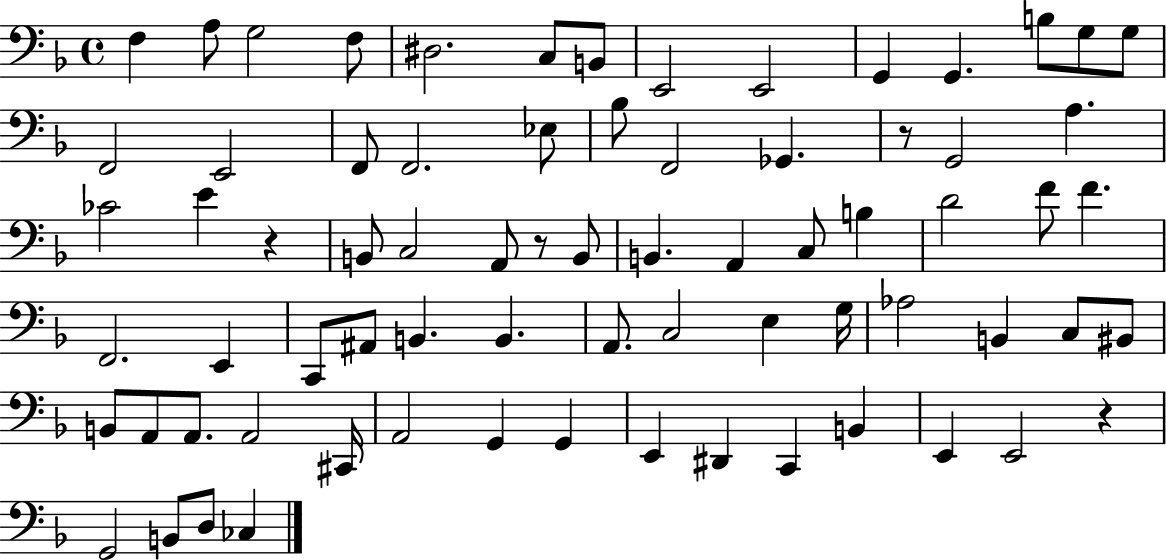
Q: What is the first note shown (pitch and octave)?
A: F3